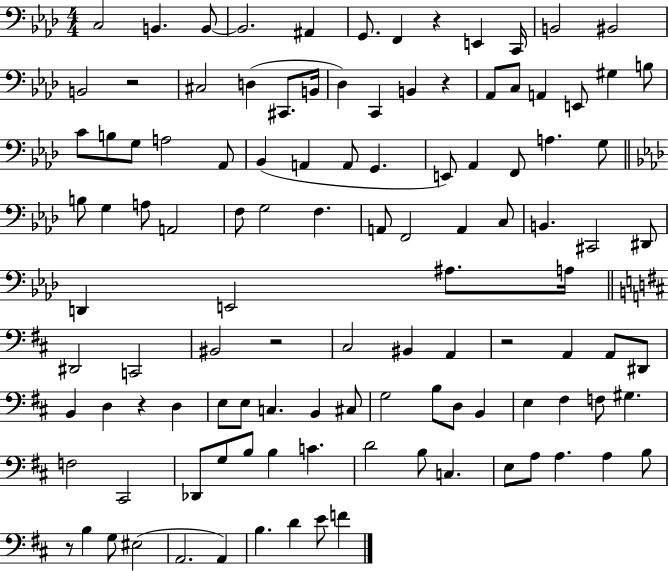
X:1
T:
M:4/4
L:1/8
K:Ab clef=bass
C,4 =B,,3 =B,,- | =B,,6 ^A,,2 | G,,3/2 F,,2 z2 =E,,2 C,,/2 | =B,,4 ^B,,4 |
=B,,4 z4 | ^C,4 (=D,2 ^C,,3/2 =B,,/2 | D,2) C,,2 =B,,2 z2 | A,, C, =A,,2 =E,, ^G,2 =B, |
C =B, G, =A,4 _A,, | (B,,2 =A,,2 =A,, G,,3 | =E,,) A,,2 F,, =A,3 G, ||
K:Ab clef=bass
=B, G,2 =A, =A,,4 | F, G,4 F,3 | =A,, F,,4 =A,,2 C, | =B,,3 ^C,,4 ^D,, |
=D,,2 =E,,4 ^A,3/2 =A,/2 ||
K:D clef=bass
^D,,4 =C,,4 | ^B,,4 z4 | C,4 ^B,,2 A,,2 | z4 A,,2 A,, ^D,, |
B,,2 D,2 z2 D,2 | E, E, =C,3 B,,2 ^C, | G,4 B, D, B,,2 | E,2 F,2 =F, ^G,3 |
=F,4 C,,4 | _D,, G, B, B,2 =C3 | D4 B, =C,3 | E, A, A,3 A,2 B, |
z B,2 G, (^E,4 | A,,6 A,,2) | B,3 D2 E =F2 |]